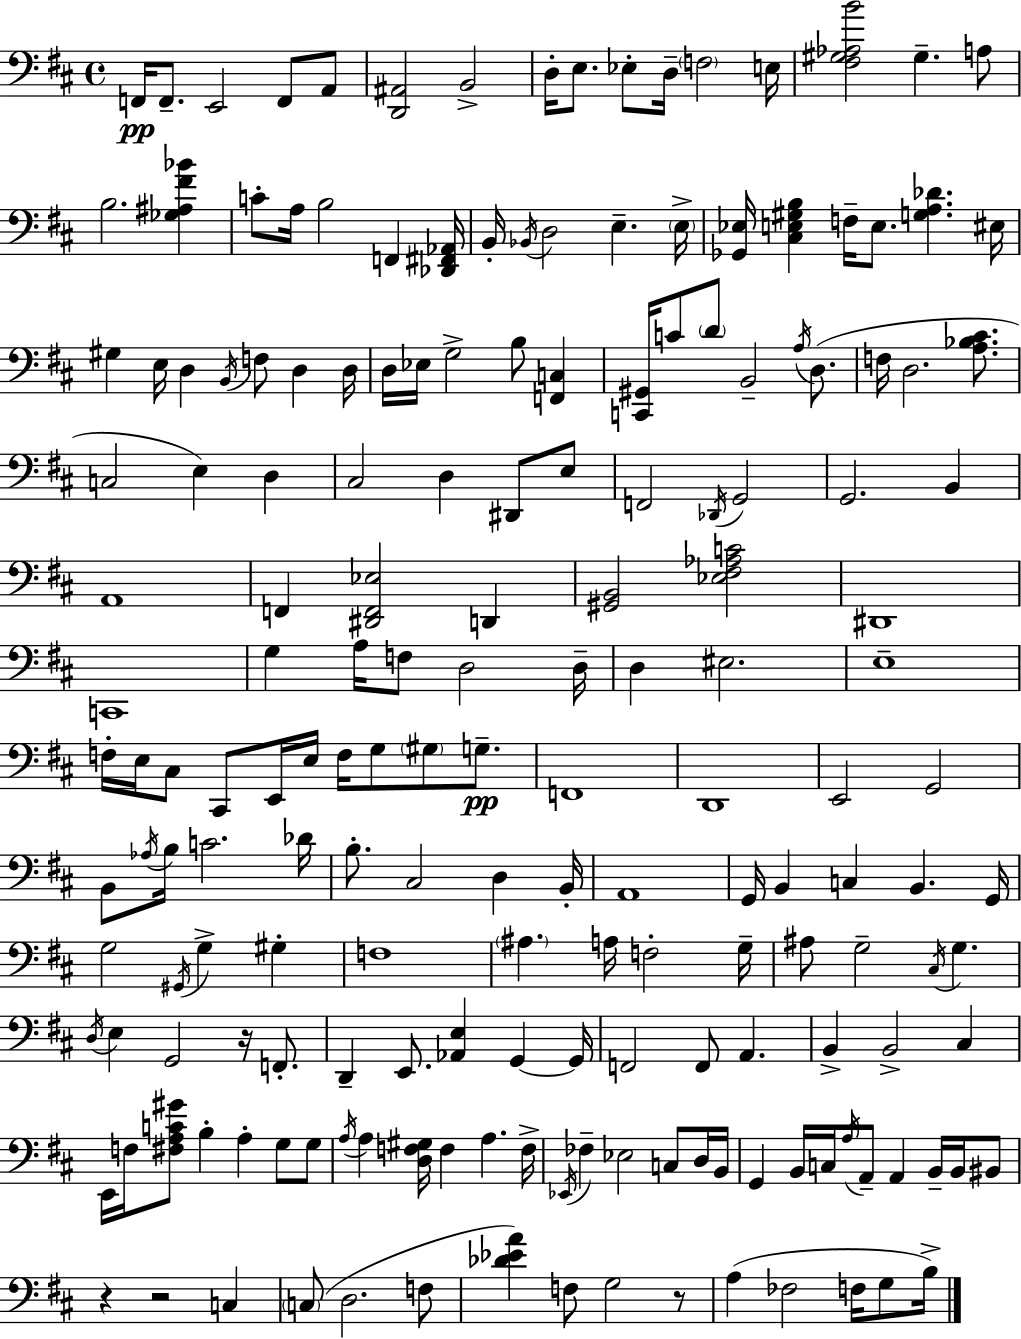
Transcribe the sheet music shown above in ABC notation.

X:1
T:
M:C
L:1/8
K:D clef=bass
!pp!=F,,/2 !tenuto!=F,,3/2 E,,4 =F,, A,, | [D,,^A,,]4 !accent!B,,4 | .D,/2 E,3/2 ._E, !tenuto!D,/2 =F,4 =E,/2 | [F,^G,_A,B]4 !tenuto!^G,3 =A, |
B,6 [_G,^A,F_B]2 | .=C A,/2 B,4 =F,,2 [_D,,^F,,_A,,]/2 | .B,,/2 {/_B,,/2} D,4 !tenuto!E,3 !accent!E,/2 | [_G,,_E,]/2 [C,=E,^G,B,]2 !tenuto!=F,/2 =E,3/2 [=G,A,_D]3 ^E,/2 |
^G,2 E,/2 D,2 {/B,,/2} =F, D,2 D,/2 | D,/2 _E,/2 !accent!G,4 B, [=F,,=C,]2 | [=C,,^G,,]/2 =C D !tenuto!B,,4 {/A,/2} (D,3/2 | =F,/2 D,6 [A,_B,C]3/2 |
=C,4 E,2) D,2 | C,4 D,2 ^D,, E, | =F,,4 {/_D,,/2} G,,4 | G,,6 B,,2 |
A,,8 | =F,,2 [^D,,=F,,_E,]4 =D,,2 | [^G,,B,,]4 [_E,F,_A,=C]4 | ^D,,8 |
=C,,8 | G,2 A,/2 =F, D,4 !tenuto!D,/2 | D,2 ^E,6 | !tenuto!E,8 |
.=F,/2 E,/2 C, C,, E,,/2 E,/2 =F,/2 G, ^G, !pp!!tenuto!=G,3/2 | =F,,8 | D,,8 | E,,4 G,,4 |
B,, {/_A,/2} B,/2 =C6 _D/2 | .B,3/2 C,4 D,2 .B,,/2 | A,,8 | G,,/2 B,,2 =C,2 B,,3 G,,/2 |
G,4 {/^G,,/2} !accent!=G,2 .^G,2 | =F,8 | ^A,3 =A,/2 .=F,4 !tenuto!G,/2 | ^A, !tenuto!G,4 {/C,/2} G,3 |
{/D,/2} E,2 G,,4 z/2 .=F,,3/2 | !tenuto!D,,2 E,,3/2 [_A,,E,]2 G,,2- G,,/2 | =F,,4 =F,, A,,3 | !accent!B,,2 !accent!B,,4 C,2 |
E,,/2 =F,/2 [^F,A,=C^G] .B,2 .A,2 =G, =G, | {/A,/2} A,2 [D,=F,^G,]/2 =F,2 A,3 !accent!=F,/2 | {/_E,,/2} !tenuto!_F,2 _E,4 =C, D,/2 B,,/2 | G,,2 B,,/2 =C,/2 {/A,/2} !tenuto!A,, A,,2 !tenuto!B,,/2 B,,/2 ^B,, |
z2 z4 =C,2 | (=C, D,6 =F, | [_D_EA]2) =F, G,4 z | (A,2 _F,4 =F,/2 G, !accent!B,/2) |]